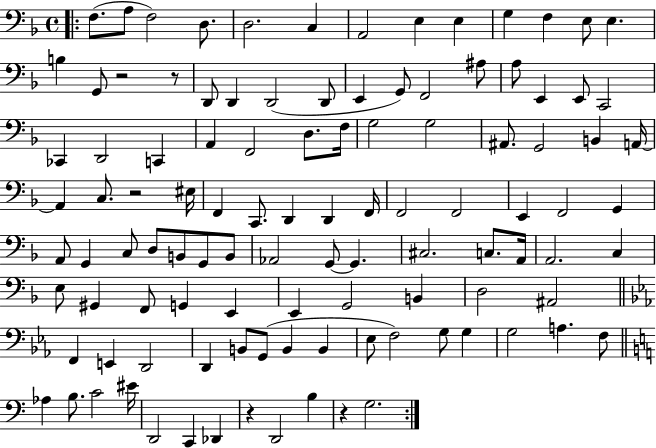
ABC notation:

X:1
T:
M:C
L:1/8
K:F clef=bass
|: (F,3/2 A, F,4) D,3/2 | D,6 C,2 | A,,4 E,2 E,2 | G,2 F,2 E, E,3 |
=B,2 G,, z4 z | D,, D,,2 (D,,4 D,, | E,,2 G,,) F,,4 ^A, | A, E,,2 E,, C,,4 |
_C,,2 D,,4 =C,,2 | A,,2 F,,4 D,3/2 F,/2 | G,4 G,4 | ^A,,3/2 G,,4 =B,,2 =A,,/2- |
A,,2 C,3/2 z4 ^E,/2 | F,,2 C,,3/2 D,,2 D,,2 F,,/2 | F,,4 F,,4 | E,,2 F,,4 G,,2 |
A,, G,,2 C, D, =B,, G,, =B,, | _A,,4 G,,- G,,3 | ^C,6 =C,3/2 A,,/2 | A,,6 C,2 |
E, ^G,,2 F,, =G,,2 E,,2 | E,,2 G,,4 =B,,2 | D,4 ^A,,4 ||
K:Eb clef=bass
F,,2 =E,,2 D,,4 | D,,2 =B,, (G,, =B,,2 =B,,2 | E, F,4) G, G,2 | G,4 =A,3 F, ||
K:C clef=bass
_A,2 B,3/2 C4 ^E/2 | D,,4 C,,2 _D,,2 | z2 D,,4 B,2 | z2 G,6 :|